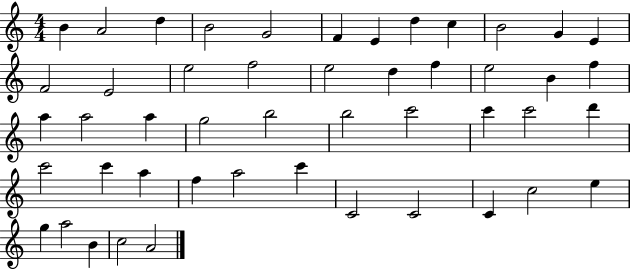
B4/q A4/h D5/q B4/h G4/h F4/q E4/q D5/q C5/q B4/h G4/q E4/q F4/h E4/h E5/h F5/h E5/h D5/q F5/q E5/h B4/q F5/q A5/q A5/h A5/q G5/h B5/h B5/h C6/h C6/q C6/h D6/q C6/h C6/q A5/q F5/q A5/h C6/q C4/h C4/h C4/q C5/h E5/q G5/q A5/h B4/q C5/h A4/h